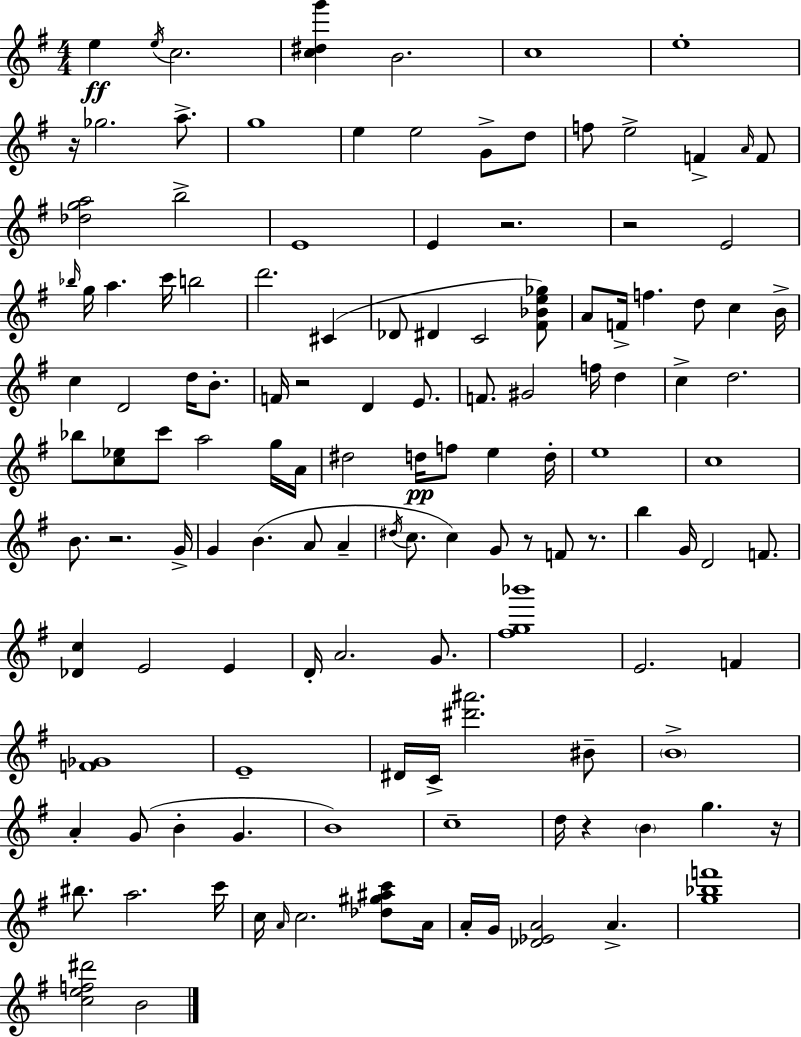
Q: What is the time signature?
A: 4/4